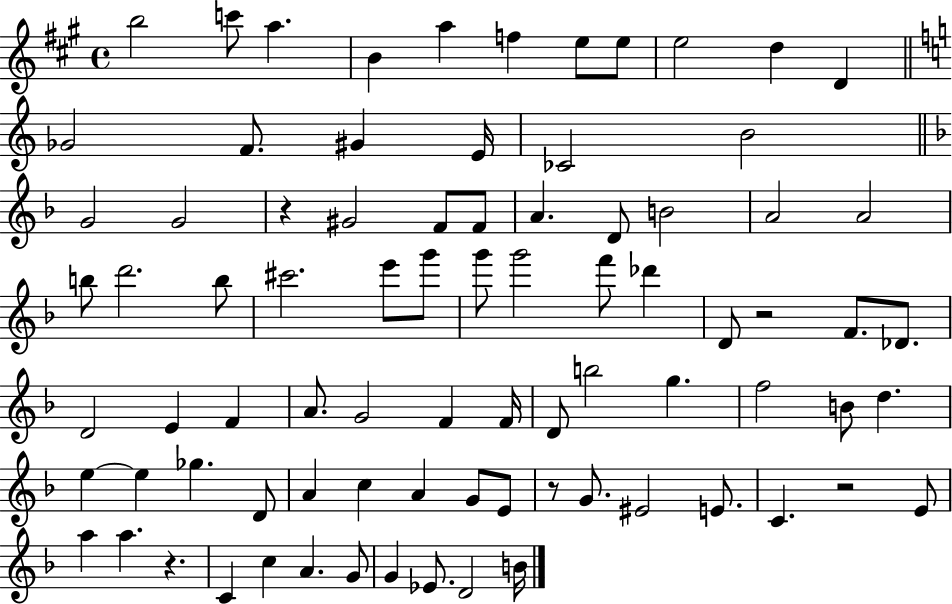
{
  \clef treble
  \time 4/4
  \defaultTimeSignature
  \key a \major
  b''2 c'''8 a''4. | b'4 a''4 f''4 e''8 e''8 | e''2 d''4 d'4 | \bar "||" \break \key c \major ges'2 f'8. gis'4 e'16 | ces'2 b'2 | \bar "||" \break \key f \major g'2 g'2 | r4 gis'2 f'8 f'8 | a'4. d'8 b'2 | a'2 a'2 | \break b''8 d'''2. b''8 | cis'''2. e'''8 g'''8 | g'''8 g'''2 f'''8 des'''4 | d'8 r2 f'8. des'8. | \break d'2 e'4 f'4 | a'8. g'2 f'4 f'16 | d'8 b''2 g''4. | f''2 b'8 d''4. | \break e''4~ e''4 ges''4. d'8 | a'4 c''4 a'4 g'8 e'8 | r8 g'8. eis'2 e'8. | c'4. r2 e'8 | \break a''4 a''4. r4. | c'4 c''4 a'4. g'8 | g'4 ees'8. d'2 b'16 | \bar "|."
}